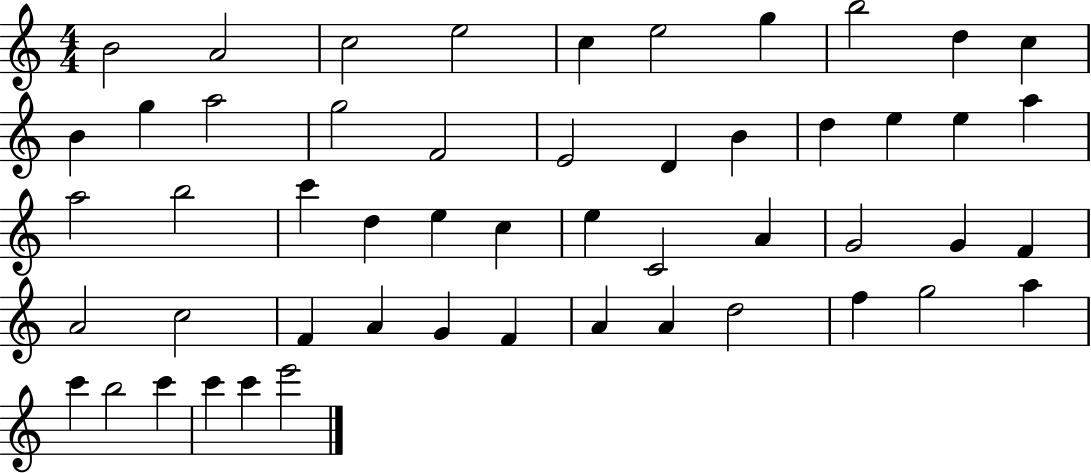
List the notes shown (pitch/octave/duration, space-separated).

B4/h A4/h C5/h E5/h C5/q E5/h G5/q B5/h D5/q C5/q B4/q G5/q A5/h G5/h F4/h E4/h D4/q B4/q D5/q E5/q E5/q A5/q A5/h B5/h C6/q D5/q E5/q C5/q E5/q C4/h A4/q G4/h G4/q F4/q A4/h C5/h F4/q A4/q G4/q F4/q A4/q A4/q D5/h F5/q G5/h A5/q C6/q B5/h C6/q C6/q C6/q E6/h